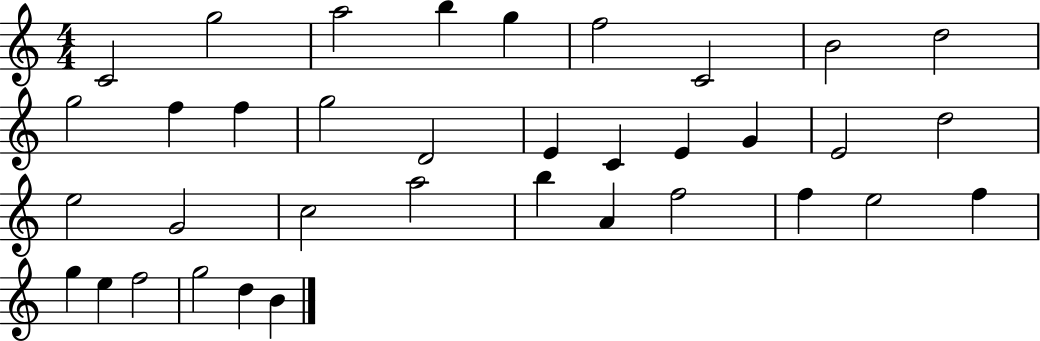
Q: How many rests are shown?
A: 0